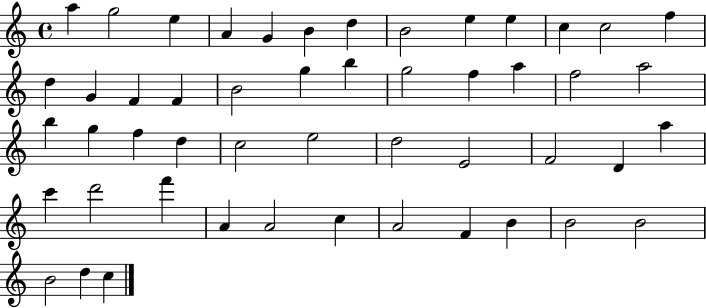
X:1
T:
M:C
L:1/8
K:C
a2 g4 e2 | A2 G2 B2 d2 | B4 e2 e2 | c2 c4 f2 |
d2 G2 F2 F2 | B4 g2 b2 | g4 f2 a2 | f4 a4 |
b2 g2 f2 d2 | c4 e4 | d4 E4 | F4 D2 a2 |
c'2 d'4 f'2 | A2 A4 c2 | A4 F2 B2 | B4 B4 |
B4 d2 c2 |]